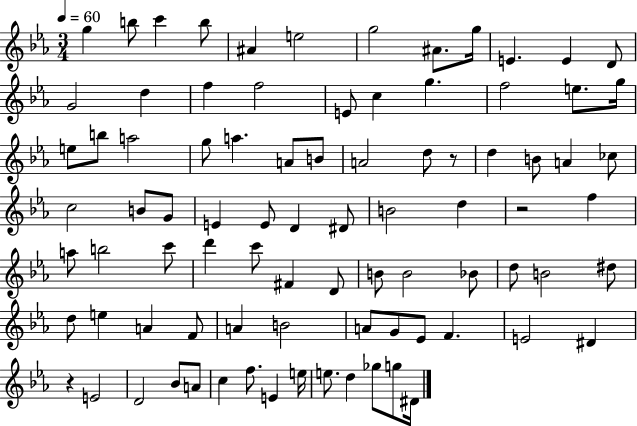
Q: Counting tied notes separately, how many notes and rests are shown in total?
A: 86